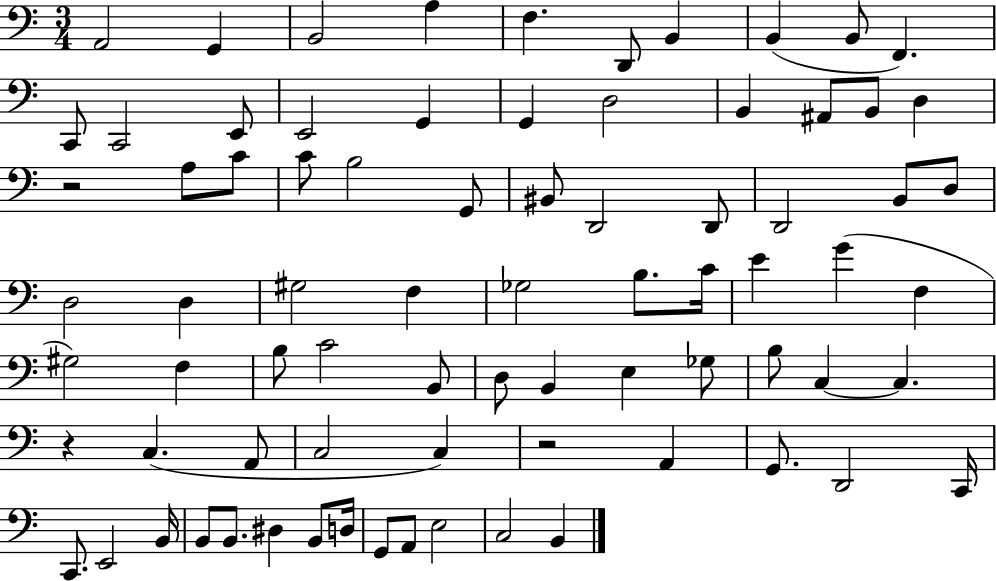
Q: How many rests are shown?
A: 3